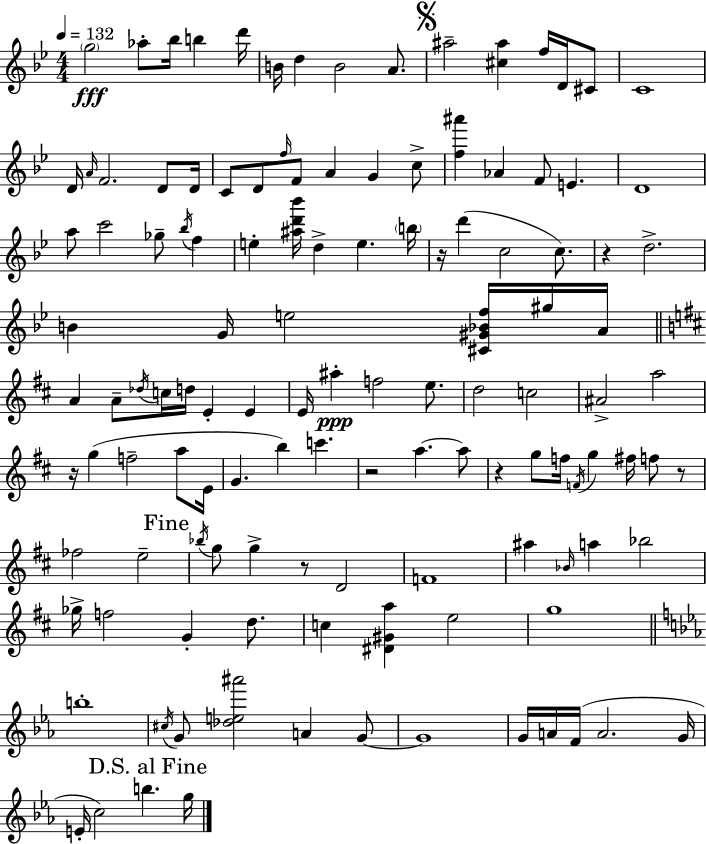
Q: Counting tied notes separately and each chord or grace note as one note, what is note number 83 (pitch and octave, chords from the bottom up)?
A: Fb5